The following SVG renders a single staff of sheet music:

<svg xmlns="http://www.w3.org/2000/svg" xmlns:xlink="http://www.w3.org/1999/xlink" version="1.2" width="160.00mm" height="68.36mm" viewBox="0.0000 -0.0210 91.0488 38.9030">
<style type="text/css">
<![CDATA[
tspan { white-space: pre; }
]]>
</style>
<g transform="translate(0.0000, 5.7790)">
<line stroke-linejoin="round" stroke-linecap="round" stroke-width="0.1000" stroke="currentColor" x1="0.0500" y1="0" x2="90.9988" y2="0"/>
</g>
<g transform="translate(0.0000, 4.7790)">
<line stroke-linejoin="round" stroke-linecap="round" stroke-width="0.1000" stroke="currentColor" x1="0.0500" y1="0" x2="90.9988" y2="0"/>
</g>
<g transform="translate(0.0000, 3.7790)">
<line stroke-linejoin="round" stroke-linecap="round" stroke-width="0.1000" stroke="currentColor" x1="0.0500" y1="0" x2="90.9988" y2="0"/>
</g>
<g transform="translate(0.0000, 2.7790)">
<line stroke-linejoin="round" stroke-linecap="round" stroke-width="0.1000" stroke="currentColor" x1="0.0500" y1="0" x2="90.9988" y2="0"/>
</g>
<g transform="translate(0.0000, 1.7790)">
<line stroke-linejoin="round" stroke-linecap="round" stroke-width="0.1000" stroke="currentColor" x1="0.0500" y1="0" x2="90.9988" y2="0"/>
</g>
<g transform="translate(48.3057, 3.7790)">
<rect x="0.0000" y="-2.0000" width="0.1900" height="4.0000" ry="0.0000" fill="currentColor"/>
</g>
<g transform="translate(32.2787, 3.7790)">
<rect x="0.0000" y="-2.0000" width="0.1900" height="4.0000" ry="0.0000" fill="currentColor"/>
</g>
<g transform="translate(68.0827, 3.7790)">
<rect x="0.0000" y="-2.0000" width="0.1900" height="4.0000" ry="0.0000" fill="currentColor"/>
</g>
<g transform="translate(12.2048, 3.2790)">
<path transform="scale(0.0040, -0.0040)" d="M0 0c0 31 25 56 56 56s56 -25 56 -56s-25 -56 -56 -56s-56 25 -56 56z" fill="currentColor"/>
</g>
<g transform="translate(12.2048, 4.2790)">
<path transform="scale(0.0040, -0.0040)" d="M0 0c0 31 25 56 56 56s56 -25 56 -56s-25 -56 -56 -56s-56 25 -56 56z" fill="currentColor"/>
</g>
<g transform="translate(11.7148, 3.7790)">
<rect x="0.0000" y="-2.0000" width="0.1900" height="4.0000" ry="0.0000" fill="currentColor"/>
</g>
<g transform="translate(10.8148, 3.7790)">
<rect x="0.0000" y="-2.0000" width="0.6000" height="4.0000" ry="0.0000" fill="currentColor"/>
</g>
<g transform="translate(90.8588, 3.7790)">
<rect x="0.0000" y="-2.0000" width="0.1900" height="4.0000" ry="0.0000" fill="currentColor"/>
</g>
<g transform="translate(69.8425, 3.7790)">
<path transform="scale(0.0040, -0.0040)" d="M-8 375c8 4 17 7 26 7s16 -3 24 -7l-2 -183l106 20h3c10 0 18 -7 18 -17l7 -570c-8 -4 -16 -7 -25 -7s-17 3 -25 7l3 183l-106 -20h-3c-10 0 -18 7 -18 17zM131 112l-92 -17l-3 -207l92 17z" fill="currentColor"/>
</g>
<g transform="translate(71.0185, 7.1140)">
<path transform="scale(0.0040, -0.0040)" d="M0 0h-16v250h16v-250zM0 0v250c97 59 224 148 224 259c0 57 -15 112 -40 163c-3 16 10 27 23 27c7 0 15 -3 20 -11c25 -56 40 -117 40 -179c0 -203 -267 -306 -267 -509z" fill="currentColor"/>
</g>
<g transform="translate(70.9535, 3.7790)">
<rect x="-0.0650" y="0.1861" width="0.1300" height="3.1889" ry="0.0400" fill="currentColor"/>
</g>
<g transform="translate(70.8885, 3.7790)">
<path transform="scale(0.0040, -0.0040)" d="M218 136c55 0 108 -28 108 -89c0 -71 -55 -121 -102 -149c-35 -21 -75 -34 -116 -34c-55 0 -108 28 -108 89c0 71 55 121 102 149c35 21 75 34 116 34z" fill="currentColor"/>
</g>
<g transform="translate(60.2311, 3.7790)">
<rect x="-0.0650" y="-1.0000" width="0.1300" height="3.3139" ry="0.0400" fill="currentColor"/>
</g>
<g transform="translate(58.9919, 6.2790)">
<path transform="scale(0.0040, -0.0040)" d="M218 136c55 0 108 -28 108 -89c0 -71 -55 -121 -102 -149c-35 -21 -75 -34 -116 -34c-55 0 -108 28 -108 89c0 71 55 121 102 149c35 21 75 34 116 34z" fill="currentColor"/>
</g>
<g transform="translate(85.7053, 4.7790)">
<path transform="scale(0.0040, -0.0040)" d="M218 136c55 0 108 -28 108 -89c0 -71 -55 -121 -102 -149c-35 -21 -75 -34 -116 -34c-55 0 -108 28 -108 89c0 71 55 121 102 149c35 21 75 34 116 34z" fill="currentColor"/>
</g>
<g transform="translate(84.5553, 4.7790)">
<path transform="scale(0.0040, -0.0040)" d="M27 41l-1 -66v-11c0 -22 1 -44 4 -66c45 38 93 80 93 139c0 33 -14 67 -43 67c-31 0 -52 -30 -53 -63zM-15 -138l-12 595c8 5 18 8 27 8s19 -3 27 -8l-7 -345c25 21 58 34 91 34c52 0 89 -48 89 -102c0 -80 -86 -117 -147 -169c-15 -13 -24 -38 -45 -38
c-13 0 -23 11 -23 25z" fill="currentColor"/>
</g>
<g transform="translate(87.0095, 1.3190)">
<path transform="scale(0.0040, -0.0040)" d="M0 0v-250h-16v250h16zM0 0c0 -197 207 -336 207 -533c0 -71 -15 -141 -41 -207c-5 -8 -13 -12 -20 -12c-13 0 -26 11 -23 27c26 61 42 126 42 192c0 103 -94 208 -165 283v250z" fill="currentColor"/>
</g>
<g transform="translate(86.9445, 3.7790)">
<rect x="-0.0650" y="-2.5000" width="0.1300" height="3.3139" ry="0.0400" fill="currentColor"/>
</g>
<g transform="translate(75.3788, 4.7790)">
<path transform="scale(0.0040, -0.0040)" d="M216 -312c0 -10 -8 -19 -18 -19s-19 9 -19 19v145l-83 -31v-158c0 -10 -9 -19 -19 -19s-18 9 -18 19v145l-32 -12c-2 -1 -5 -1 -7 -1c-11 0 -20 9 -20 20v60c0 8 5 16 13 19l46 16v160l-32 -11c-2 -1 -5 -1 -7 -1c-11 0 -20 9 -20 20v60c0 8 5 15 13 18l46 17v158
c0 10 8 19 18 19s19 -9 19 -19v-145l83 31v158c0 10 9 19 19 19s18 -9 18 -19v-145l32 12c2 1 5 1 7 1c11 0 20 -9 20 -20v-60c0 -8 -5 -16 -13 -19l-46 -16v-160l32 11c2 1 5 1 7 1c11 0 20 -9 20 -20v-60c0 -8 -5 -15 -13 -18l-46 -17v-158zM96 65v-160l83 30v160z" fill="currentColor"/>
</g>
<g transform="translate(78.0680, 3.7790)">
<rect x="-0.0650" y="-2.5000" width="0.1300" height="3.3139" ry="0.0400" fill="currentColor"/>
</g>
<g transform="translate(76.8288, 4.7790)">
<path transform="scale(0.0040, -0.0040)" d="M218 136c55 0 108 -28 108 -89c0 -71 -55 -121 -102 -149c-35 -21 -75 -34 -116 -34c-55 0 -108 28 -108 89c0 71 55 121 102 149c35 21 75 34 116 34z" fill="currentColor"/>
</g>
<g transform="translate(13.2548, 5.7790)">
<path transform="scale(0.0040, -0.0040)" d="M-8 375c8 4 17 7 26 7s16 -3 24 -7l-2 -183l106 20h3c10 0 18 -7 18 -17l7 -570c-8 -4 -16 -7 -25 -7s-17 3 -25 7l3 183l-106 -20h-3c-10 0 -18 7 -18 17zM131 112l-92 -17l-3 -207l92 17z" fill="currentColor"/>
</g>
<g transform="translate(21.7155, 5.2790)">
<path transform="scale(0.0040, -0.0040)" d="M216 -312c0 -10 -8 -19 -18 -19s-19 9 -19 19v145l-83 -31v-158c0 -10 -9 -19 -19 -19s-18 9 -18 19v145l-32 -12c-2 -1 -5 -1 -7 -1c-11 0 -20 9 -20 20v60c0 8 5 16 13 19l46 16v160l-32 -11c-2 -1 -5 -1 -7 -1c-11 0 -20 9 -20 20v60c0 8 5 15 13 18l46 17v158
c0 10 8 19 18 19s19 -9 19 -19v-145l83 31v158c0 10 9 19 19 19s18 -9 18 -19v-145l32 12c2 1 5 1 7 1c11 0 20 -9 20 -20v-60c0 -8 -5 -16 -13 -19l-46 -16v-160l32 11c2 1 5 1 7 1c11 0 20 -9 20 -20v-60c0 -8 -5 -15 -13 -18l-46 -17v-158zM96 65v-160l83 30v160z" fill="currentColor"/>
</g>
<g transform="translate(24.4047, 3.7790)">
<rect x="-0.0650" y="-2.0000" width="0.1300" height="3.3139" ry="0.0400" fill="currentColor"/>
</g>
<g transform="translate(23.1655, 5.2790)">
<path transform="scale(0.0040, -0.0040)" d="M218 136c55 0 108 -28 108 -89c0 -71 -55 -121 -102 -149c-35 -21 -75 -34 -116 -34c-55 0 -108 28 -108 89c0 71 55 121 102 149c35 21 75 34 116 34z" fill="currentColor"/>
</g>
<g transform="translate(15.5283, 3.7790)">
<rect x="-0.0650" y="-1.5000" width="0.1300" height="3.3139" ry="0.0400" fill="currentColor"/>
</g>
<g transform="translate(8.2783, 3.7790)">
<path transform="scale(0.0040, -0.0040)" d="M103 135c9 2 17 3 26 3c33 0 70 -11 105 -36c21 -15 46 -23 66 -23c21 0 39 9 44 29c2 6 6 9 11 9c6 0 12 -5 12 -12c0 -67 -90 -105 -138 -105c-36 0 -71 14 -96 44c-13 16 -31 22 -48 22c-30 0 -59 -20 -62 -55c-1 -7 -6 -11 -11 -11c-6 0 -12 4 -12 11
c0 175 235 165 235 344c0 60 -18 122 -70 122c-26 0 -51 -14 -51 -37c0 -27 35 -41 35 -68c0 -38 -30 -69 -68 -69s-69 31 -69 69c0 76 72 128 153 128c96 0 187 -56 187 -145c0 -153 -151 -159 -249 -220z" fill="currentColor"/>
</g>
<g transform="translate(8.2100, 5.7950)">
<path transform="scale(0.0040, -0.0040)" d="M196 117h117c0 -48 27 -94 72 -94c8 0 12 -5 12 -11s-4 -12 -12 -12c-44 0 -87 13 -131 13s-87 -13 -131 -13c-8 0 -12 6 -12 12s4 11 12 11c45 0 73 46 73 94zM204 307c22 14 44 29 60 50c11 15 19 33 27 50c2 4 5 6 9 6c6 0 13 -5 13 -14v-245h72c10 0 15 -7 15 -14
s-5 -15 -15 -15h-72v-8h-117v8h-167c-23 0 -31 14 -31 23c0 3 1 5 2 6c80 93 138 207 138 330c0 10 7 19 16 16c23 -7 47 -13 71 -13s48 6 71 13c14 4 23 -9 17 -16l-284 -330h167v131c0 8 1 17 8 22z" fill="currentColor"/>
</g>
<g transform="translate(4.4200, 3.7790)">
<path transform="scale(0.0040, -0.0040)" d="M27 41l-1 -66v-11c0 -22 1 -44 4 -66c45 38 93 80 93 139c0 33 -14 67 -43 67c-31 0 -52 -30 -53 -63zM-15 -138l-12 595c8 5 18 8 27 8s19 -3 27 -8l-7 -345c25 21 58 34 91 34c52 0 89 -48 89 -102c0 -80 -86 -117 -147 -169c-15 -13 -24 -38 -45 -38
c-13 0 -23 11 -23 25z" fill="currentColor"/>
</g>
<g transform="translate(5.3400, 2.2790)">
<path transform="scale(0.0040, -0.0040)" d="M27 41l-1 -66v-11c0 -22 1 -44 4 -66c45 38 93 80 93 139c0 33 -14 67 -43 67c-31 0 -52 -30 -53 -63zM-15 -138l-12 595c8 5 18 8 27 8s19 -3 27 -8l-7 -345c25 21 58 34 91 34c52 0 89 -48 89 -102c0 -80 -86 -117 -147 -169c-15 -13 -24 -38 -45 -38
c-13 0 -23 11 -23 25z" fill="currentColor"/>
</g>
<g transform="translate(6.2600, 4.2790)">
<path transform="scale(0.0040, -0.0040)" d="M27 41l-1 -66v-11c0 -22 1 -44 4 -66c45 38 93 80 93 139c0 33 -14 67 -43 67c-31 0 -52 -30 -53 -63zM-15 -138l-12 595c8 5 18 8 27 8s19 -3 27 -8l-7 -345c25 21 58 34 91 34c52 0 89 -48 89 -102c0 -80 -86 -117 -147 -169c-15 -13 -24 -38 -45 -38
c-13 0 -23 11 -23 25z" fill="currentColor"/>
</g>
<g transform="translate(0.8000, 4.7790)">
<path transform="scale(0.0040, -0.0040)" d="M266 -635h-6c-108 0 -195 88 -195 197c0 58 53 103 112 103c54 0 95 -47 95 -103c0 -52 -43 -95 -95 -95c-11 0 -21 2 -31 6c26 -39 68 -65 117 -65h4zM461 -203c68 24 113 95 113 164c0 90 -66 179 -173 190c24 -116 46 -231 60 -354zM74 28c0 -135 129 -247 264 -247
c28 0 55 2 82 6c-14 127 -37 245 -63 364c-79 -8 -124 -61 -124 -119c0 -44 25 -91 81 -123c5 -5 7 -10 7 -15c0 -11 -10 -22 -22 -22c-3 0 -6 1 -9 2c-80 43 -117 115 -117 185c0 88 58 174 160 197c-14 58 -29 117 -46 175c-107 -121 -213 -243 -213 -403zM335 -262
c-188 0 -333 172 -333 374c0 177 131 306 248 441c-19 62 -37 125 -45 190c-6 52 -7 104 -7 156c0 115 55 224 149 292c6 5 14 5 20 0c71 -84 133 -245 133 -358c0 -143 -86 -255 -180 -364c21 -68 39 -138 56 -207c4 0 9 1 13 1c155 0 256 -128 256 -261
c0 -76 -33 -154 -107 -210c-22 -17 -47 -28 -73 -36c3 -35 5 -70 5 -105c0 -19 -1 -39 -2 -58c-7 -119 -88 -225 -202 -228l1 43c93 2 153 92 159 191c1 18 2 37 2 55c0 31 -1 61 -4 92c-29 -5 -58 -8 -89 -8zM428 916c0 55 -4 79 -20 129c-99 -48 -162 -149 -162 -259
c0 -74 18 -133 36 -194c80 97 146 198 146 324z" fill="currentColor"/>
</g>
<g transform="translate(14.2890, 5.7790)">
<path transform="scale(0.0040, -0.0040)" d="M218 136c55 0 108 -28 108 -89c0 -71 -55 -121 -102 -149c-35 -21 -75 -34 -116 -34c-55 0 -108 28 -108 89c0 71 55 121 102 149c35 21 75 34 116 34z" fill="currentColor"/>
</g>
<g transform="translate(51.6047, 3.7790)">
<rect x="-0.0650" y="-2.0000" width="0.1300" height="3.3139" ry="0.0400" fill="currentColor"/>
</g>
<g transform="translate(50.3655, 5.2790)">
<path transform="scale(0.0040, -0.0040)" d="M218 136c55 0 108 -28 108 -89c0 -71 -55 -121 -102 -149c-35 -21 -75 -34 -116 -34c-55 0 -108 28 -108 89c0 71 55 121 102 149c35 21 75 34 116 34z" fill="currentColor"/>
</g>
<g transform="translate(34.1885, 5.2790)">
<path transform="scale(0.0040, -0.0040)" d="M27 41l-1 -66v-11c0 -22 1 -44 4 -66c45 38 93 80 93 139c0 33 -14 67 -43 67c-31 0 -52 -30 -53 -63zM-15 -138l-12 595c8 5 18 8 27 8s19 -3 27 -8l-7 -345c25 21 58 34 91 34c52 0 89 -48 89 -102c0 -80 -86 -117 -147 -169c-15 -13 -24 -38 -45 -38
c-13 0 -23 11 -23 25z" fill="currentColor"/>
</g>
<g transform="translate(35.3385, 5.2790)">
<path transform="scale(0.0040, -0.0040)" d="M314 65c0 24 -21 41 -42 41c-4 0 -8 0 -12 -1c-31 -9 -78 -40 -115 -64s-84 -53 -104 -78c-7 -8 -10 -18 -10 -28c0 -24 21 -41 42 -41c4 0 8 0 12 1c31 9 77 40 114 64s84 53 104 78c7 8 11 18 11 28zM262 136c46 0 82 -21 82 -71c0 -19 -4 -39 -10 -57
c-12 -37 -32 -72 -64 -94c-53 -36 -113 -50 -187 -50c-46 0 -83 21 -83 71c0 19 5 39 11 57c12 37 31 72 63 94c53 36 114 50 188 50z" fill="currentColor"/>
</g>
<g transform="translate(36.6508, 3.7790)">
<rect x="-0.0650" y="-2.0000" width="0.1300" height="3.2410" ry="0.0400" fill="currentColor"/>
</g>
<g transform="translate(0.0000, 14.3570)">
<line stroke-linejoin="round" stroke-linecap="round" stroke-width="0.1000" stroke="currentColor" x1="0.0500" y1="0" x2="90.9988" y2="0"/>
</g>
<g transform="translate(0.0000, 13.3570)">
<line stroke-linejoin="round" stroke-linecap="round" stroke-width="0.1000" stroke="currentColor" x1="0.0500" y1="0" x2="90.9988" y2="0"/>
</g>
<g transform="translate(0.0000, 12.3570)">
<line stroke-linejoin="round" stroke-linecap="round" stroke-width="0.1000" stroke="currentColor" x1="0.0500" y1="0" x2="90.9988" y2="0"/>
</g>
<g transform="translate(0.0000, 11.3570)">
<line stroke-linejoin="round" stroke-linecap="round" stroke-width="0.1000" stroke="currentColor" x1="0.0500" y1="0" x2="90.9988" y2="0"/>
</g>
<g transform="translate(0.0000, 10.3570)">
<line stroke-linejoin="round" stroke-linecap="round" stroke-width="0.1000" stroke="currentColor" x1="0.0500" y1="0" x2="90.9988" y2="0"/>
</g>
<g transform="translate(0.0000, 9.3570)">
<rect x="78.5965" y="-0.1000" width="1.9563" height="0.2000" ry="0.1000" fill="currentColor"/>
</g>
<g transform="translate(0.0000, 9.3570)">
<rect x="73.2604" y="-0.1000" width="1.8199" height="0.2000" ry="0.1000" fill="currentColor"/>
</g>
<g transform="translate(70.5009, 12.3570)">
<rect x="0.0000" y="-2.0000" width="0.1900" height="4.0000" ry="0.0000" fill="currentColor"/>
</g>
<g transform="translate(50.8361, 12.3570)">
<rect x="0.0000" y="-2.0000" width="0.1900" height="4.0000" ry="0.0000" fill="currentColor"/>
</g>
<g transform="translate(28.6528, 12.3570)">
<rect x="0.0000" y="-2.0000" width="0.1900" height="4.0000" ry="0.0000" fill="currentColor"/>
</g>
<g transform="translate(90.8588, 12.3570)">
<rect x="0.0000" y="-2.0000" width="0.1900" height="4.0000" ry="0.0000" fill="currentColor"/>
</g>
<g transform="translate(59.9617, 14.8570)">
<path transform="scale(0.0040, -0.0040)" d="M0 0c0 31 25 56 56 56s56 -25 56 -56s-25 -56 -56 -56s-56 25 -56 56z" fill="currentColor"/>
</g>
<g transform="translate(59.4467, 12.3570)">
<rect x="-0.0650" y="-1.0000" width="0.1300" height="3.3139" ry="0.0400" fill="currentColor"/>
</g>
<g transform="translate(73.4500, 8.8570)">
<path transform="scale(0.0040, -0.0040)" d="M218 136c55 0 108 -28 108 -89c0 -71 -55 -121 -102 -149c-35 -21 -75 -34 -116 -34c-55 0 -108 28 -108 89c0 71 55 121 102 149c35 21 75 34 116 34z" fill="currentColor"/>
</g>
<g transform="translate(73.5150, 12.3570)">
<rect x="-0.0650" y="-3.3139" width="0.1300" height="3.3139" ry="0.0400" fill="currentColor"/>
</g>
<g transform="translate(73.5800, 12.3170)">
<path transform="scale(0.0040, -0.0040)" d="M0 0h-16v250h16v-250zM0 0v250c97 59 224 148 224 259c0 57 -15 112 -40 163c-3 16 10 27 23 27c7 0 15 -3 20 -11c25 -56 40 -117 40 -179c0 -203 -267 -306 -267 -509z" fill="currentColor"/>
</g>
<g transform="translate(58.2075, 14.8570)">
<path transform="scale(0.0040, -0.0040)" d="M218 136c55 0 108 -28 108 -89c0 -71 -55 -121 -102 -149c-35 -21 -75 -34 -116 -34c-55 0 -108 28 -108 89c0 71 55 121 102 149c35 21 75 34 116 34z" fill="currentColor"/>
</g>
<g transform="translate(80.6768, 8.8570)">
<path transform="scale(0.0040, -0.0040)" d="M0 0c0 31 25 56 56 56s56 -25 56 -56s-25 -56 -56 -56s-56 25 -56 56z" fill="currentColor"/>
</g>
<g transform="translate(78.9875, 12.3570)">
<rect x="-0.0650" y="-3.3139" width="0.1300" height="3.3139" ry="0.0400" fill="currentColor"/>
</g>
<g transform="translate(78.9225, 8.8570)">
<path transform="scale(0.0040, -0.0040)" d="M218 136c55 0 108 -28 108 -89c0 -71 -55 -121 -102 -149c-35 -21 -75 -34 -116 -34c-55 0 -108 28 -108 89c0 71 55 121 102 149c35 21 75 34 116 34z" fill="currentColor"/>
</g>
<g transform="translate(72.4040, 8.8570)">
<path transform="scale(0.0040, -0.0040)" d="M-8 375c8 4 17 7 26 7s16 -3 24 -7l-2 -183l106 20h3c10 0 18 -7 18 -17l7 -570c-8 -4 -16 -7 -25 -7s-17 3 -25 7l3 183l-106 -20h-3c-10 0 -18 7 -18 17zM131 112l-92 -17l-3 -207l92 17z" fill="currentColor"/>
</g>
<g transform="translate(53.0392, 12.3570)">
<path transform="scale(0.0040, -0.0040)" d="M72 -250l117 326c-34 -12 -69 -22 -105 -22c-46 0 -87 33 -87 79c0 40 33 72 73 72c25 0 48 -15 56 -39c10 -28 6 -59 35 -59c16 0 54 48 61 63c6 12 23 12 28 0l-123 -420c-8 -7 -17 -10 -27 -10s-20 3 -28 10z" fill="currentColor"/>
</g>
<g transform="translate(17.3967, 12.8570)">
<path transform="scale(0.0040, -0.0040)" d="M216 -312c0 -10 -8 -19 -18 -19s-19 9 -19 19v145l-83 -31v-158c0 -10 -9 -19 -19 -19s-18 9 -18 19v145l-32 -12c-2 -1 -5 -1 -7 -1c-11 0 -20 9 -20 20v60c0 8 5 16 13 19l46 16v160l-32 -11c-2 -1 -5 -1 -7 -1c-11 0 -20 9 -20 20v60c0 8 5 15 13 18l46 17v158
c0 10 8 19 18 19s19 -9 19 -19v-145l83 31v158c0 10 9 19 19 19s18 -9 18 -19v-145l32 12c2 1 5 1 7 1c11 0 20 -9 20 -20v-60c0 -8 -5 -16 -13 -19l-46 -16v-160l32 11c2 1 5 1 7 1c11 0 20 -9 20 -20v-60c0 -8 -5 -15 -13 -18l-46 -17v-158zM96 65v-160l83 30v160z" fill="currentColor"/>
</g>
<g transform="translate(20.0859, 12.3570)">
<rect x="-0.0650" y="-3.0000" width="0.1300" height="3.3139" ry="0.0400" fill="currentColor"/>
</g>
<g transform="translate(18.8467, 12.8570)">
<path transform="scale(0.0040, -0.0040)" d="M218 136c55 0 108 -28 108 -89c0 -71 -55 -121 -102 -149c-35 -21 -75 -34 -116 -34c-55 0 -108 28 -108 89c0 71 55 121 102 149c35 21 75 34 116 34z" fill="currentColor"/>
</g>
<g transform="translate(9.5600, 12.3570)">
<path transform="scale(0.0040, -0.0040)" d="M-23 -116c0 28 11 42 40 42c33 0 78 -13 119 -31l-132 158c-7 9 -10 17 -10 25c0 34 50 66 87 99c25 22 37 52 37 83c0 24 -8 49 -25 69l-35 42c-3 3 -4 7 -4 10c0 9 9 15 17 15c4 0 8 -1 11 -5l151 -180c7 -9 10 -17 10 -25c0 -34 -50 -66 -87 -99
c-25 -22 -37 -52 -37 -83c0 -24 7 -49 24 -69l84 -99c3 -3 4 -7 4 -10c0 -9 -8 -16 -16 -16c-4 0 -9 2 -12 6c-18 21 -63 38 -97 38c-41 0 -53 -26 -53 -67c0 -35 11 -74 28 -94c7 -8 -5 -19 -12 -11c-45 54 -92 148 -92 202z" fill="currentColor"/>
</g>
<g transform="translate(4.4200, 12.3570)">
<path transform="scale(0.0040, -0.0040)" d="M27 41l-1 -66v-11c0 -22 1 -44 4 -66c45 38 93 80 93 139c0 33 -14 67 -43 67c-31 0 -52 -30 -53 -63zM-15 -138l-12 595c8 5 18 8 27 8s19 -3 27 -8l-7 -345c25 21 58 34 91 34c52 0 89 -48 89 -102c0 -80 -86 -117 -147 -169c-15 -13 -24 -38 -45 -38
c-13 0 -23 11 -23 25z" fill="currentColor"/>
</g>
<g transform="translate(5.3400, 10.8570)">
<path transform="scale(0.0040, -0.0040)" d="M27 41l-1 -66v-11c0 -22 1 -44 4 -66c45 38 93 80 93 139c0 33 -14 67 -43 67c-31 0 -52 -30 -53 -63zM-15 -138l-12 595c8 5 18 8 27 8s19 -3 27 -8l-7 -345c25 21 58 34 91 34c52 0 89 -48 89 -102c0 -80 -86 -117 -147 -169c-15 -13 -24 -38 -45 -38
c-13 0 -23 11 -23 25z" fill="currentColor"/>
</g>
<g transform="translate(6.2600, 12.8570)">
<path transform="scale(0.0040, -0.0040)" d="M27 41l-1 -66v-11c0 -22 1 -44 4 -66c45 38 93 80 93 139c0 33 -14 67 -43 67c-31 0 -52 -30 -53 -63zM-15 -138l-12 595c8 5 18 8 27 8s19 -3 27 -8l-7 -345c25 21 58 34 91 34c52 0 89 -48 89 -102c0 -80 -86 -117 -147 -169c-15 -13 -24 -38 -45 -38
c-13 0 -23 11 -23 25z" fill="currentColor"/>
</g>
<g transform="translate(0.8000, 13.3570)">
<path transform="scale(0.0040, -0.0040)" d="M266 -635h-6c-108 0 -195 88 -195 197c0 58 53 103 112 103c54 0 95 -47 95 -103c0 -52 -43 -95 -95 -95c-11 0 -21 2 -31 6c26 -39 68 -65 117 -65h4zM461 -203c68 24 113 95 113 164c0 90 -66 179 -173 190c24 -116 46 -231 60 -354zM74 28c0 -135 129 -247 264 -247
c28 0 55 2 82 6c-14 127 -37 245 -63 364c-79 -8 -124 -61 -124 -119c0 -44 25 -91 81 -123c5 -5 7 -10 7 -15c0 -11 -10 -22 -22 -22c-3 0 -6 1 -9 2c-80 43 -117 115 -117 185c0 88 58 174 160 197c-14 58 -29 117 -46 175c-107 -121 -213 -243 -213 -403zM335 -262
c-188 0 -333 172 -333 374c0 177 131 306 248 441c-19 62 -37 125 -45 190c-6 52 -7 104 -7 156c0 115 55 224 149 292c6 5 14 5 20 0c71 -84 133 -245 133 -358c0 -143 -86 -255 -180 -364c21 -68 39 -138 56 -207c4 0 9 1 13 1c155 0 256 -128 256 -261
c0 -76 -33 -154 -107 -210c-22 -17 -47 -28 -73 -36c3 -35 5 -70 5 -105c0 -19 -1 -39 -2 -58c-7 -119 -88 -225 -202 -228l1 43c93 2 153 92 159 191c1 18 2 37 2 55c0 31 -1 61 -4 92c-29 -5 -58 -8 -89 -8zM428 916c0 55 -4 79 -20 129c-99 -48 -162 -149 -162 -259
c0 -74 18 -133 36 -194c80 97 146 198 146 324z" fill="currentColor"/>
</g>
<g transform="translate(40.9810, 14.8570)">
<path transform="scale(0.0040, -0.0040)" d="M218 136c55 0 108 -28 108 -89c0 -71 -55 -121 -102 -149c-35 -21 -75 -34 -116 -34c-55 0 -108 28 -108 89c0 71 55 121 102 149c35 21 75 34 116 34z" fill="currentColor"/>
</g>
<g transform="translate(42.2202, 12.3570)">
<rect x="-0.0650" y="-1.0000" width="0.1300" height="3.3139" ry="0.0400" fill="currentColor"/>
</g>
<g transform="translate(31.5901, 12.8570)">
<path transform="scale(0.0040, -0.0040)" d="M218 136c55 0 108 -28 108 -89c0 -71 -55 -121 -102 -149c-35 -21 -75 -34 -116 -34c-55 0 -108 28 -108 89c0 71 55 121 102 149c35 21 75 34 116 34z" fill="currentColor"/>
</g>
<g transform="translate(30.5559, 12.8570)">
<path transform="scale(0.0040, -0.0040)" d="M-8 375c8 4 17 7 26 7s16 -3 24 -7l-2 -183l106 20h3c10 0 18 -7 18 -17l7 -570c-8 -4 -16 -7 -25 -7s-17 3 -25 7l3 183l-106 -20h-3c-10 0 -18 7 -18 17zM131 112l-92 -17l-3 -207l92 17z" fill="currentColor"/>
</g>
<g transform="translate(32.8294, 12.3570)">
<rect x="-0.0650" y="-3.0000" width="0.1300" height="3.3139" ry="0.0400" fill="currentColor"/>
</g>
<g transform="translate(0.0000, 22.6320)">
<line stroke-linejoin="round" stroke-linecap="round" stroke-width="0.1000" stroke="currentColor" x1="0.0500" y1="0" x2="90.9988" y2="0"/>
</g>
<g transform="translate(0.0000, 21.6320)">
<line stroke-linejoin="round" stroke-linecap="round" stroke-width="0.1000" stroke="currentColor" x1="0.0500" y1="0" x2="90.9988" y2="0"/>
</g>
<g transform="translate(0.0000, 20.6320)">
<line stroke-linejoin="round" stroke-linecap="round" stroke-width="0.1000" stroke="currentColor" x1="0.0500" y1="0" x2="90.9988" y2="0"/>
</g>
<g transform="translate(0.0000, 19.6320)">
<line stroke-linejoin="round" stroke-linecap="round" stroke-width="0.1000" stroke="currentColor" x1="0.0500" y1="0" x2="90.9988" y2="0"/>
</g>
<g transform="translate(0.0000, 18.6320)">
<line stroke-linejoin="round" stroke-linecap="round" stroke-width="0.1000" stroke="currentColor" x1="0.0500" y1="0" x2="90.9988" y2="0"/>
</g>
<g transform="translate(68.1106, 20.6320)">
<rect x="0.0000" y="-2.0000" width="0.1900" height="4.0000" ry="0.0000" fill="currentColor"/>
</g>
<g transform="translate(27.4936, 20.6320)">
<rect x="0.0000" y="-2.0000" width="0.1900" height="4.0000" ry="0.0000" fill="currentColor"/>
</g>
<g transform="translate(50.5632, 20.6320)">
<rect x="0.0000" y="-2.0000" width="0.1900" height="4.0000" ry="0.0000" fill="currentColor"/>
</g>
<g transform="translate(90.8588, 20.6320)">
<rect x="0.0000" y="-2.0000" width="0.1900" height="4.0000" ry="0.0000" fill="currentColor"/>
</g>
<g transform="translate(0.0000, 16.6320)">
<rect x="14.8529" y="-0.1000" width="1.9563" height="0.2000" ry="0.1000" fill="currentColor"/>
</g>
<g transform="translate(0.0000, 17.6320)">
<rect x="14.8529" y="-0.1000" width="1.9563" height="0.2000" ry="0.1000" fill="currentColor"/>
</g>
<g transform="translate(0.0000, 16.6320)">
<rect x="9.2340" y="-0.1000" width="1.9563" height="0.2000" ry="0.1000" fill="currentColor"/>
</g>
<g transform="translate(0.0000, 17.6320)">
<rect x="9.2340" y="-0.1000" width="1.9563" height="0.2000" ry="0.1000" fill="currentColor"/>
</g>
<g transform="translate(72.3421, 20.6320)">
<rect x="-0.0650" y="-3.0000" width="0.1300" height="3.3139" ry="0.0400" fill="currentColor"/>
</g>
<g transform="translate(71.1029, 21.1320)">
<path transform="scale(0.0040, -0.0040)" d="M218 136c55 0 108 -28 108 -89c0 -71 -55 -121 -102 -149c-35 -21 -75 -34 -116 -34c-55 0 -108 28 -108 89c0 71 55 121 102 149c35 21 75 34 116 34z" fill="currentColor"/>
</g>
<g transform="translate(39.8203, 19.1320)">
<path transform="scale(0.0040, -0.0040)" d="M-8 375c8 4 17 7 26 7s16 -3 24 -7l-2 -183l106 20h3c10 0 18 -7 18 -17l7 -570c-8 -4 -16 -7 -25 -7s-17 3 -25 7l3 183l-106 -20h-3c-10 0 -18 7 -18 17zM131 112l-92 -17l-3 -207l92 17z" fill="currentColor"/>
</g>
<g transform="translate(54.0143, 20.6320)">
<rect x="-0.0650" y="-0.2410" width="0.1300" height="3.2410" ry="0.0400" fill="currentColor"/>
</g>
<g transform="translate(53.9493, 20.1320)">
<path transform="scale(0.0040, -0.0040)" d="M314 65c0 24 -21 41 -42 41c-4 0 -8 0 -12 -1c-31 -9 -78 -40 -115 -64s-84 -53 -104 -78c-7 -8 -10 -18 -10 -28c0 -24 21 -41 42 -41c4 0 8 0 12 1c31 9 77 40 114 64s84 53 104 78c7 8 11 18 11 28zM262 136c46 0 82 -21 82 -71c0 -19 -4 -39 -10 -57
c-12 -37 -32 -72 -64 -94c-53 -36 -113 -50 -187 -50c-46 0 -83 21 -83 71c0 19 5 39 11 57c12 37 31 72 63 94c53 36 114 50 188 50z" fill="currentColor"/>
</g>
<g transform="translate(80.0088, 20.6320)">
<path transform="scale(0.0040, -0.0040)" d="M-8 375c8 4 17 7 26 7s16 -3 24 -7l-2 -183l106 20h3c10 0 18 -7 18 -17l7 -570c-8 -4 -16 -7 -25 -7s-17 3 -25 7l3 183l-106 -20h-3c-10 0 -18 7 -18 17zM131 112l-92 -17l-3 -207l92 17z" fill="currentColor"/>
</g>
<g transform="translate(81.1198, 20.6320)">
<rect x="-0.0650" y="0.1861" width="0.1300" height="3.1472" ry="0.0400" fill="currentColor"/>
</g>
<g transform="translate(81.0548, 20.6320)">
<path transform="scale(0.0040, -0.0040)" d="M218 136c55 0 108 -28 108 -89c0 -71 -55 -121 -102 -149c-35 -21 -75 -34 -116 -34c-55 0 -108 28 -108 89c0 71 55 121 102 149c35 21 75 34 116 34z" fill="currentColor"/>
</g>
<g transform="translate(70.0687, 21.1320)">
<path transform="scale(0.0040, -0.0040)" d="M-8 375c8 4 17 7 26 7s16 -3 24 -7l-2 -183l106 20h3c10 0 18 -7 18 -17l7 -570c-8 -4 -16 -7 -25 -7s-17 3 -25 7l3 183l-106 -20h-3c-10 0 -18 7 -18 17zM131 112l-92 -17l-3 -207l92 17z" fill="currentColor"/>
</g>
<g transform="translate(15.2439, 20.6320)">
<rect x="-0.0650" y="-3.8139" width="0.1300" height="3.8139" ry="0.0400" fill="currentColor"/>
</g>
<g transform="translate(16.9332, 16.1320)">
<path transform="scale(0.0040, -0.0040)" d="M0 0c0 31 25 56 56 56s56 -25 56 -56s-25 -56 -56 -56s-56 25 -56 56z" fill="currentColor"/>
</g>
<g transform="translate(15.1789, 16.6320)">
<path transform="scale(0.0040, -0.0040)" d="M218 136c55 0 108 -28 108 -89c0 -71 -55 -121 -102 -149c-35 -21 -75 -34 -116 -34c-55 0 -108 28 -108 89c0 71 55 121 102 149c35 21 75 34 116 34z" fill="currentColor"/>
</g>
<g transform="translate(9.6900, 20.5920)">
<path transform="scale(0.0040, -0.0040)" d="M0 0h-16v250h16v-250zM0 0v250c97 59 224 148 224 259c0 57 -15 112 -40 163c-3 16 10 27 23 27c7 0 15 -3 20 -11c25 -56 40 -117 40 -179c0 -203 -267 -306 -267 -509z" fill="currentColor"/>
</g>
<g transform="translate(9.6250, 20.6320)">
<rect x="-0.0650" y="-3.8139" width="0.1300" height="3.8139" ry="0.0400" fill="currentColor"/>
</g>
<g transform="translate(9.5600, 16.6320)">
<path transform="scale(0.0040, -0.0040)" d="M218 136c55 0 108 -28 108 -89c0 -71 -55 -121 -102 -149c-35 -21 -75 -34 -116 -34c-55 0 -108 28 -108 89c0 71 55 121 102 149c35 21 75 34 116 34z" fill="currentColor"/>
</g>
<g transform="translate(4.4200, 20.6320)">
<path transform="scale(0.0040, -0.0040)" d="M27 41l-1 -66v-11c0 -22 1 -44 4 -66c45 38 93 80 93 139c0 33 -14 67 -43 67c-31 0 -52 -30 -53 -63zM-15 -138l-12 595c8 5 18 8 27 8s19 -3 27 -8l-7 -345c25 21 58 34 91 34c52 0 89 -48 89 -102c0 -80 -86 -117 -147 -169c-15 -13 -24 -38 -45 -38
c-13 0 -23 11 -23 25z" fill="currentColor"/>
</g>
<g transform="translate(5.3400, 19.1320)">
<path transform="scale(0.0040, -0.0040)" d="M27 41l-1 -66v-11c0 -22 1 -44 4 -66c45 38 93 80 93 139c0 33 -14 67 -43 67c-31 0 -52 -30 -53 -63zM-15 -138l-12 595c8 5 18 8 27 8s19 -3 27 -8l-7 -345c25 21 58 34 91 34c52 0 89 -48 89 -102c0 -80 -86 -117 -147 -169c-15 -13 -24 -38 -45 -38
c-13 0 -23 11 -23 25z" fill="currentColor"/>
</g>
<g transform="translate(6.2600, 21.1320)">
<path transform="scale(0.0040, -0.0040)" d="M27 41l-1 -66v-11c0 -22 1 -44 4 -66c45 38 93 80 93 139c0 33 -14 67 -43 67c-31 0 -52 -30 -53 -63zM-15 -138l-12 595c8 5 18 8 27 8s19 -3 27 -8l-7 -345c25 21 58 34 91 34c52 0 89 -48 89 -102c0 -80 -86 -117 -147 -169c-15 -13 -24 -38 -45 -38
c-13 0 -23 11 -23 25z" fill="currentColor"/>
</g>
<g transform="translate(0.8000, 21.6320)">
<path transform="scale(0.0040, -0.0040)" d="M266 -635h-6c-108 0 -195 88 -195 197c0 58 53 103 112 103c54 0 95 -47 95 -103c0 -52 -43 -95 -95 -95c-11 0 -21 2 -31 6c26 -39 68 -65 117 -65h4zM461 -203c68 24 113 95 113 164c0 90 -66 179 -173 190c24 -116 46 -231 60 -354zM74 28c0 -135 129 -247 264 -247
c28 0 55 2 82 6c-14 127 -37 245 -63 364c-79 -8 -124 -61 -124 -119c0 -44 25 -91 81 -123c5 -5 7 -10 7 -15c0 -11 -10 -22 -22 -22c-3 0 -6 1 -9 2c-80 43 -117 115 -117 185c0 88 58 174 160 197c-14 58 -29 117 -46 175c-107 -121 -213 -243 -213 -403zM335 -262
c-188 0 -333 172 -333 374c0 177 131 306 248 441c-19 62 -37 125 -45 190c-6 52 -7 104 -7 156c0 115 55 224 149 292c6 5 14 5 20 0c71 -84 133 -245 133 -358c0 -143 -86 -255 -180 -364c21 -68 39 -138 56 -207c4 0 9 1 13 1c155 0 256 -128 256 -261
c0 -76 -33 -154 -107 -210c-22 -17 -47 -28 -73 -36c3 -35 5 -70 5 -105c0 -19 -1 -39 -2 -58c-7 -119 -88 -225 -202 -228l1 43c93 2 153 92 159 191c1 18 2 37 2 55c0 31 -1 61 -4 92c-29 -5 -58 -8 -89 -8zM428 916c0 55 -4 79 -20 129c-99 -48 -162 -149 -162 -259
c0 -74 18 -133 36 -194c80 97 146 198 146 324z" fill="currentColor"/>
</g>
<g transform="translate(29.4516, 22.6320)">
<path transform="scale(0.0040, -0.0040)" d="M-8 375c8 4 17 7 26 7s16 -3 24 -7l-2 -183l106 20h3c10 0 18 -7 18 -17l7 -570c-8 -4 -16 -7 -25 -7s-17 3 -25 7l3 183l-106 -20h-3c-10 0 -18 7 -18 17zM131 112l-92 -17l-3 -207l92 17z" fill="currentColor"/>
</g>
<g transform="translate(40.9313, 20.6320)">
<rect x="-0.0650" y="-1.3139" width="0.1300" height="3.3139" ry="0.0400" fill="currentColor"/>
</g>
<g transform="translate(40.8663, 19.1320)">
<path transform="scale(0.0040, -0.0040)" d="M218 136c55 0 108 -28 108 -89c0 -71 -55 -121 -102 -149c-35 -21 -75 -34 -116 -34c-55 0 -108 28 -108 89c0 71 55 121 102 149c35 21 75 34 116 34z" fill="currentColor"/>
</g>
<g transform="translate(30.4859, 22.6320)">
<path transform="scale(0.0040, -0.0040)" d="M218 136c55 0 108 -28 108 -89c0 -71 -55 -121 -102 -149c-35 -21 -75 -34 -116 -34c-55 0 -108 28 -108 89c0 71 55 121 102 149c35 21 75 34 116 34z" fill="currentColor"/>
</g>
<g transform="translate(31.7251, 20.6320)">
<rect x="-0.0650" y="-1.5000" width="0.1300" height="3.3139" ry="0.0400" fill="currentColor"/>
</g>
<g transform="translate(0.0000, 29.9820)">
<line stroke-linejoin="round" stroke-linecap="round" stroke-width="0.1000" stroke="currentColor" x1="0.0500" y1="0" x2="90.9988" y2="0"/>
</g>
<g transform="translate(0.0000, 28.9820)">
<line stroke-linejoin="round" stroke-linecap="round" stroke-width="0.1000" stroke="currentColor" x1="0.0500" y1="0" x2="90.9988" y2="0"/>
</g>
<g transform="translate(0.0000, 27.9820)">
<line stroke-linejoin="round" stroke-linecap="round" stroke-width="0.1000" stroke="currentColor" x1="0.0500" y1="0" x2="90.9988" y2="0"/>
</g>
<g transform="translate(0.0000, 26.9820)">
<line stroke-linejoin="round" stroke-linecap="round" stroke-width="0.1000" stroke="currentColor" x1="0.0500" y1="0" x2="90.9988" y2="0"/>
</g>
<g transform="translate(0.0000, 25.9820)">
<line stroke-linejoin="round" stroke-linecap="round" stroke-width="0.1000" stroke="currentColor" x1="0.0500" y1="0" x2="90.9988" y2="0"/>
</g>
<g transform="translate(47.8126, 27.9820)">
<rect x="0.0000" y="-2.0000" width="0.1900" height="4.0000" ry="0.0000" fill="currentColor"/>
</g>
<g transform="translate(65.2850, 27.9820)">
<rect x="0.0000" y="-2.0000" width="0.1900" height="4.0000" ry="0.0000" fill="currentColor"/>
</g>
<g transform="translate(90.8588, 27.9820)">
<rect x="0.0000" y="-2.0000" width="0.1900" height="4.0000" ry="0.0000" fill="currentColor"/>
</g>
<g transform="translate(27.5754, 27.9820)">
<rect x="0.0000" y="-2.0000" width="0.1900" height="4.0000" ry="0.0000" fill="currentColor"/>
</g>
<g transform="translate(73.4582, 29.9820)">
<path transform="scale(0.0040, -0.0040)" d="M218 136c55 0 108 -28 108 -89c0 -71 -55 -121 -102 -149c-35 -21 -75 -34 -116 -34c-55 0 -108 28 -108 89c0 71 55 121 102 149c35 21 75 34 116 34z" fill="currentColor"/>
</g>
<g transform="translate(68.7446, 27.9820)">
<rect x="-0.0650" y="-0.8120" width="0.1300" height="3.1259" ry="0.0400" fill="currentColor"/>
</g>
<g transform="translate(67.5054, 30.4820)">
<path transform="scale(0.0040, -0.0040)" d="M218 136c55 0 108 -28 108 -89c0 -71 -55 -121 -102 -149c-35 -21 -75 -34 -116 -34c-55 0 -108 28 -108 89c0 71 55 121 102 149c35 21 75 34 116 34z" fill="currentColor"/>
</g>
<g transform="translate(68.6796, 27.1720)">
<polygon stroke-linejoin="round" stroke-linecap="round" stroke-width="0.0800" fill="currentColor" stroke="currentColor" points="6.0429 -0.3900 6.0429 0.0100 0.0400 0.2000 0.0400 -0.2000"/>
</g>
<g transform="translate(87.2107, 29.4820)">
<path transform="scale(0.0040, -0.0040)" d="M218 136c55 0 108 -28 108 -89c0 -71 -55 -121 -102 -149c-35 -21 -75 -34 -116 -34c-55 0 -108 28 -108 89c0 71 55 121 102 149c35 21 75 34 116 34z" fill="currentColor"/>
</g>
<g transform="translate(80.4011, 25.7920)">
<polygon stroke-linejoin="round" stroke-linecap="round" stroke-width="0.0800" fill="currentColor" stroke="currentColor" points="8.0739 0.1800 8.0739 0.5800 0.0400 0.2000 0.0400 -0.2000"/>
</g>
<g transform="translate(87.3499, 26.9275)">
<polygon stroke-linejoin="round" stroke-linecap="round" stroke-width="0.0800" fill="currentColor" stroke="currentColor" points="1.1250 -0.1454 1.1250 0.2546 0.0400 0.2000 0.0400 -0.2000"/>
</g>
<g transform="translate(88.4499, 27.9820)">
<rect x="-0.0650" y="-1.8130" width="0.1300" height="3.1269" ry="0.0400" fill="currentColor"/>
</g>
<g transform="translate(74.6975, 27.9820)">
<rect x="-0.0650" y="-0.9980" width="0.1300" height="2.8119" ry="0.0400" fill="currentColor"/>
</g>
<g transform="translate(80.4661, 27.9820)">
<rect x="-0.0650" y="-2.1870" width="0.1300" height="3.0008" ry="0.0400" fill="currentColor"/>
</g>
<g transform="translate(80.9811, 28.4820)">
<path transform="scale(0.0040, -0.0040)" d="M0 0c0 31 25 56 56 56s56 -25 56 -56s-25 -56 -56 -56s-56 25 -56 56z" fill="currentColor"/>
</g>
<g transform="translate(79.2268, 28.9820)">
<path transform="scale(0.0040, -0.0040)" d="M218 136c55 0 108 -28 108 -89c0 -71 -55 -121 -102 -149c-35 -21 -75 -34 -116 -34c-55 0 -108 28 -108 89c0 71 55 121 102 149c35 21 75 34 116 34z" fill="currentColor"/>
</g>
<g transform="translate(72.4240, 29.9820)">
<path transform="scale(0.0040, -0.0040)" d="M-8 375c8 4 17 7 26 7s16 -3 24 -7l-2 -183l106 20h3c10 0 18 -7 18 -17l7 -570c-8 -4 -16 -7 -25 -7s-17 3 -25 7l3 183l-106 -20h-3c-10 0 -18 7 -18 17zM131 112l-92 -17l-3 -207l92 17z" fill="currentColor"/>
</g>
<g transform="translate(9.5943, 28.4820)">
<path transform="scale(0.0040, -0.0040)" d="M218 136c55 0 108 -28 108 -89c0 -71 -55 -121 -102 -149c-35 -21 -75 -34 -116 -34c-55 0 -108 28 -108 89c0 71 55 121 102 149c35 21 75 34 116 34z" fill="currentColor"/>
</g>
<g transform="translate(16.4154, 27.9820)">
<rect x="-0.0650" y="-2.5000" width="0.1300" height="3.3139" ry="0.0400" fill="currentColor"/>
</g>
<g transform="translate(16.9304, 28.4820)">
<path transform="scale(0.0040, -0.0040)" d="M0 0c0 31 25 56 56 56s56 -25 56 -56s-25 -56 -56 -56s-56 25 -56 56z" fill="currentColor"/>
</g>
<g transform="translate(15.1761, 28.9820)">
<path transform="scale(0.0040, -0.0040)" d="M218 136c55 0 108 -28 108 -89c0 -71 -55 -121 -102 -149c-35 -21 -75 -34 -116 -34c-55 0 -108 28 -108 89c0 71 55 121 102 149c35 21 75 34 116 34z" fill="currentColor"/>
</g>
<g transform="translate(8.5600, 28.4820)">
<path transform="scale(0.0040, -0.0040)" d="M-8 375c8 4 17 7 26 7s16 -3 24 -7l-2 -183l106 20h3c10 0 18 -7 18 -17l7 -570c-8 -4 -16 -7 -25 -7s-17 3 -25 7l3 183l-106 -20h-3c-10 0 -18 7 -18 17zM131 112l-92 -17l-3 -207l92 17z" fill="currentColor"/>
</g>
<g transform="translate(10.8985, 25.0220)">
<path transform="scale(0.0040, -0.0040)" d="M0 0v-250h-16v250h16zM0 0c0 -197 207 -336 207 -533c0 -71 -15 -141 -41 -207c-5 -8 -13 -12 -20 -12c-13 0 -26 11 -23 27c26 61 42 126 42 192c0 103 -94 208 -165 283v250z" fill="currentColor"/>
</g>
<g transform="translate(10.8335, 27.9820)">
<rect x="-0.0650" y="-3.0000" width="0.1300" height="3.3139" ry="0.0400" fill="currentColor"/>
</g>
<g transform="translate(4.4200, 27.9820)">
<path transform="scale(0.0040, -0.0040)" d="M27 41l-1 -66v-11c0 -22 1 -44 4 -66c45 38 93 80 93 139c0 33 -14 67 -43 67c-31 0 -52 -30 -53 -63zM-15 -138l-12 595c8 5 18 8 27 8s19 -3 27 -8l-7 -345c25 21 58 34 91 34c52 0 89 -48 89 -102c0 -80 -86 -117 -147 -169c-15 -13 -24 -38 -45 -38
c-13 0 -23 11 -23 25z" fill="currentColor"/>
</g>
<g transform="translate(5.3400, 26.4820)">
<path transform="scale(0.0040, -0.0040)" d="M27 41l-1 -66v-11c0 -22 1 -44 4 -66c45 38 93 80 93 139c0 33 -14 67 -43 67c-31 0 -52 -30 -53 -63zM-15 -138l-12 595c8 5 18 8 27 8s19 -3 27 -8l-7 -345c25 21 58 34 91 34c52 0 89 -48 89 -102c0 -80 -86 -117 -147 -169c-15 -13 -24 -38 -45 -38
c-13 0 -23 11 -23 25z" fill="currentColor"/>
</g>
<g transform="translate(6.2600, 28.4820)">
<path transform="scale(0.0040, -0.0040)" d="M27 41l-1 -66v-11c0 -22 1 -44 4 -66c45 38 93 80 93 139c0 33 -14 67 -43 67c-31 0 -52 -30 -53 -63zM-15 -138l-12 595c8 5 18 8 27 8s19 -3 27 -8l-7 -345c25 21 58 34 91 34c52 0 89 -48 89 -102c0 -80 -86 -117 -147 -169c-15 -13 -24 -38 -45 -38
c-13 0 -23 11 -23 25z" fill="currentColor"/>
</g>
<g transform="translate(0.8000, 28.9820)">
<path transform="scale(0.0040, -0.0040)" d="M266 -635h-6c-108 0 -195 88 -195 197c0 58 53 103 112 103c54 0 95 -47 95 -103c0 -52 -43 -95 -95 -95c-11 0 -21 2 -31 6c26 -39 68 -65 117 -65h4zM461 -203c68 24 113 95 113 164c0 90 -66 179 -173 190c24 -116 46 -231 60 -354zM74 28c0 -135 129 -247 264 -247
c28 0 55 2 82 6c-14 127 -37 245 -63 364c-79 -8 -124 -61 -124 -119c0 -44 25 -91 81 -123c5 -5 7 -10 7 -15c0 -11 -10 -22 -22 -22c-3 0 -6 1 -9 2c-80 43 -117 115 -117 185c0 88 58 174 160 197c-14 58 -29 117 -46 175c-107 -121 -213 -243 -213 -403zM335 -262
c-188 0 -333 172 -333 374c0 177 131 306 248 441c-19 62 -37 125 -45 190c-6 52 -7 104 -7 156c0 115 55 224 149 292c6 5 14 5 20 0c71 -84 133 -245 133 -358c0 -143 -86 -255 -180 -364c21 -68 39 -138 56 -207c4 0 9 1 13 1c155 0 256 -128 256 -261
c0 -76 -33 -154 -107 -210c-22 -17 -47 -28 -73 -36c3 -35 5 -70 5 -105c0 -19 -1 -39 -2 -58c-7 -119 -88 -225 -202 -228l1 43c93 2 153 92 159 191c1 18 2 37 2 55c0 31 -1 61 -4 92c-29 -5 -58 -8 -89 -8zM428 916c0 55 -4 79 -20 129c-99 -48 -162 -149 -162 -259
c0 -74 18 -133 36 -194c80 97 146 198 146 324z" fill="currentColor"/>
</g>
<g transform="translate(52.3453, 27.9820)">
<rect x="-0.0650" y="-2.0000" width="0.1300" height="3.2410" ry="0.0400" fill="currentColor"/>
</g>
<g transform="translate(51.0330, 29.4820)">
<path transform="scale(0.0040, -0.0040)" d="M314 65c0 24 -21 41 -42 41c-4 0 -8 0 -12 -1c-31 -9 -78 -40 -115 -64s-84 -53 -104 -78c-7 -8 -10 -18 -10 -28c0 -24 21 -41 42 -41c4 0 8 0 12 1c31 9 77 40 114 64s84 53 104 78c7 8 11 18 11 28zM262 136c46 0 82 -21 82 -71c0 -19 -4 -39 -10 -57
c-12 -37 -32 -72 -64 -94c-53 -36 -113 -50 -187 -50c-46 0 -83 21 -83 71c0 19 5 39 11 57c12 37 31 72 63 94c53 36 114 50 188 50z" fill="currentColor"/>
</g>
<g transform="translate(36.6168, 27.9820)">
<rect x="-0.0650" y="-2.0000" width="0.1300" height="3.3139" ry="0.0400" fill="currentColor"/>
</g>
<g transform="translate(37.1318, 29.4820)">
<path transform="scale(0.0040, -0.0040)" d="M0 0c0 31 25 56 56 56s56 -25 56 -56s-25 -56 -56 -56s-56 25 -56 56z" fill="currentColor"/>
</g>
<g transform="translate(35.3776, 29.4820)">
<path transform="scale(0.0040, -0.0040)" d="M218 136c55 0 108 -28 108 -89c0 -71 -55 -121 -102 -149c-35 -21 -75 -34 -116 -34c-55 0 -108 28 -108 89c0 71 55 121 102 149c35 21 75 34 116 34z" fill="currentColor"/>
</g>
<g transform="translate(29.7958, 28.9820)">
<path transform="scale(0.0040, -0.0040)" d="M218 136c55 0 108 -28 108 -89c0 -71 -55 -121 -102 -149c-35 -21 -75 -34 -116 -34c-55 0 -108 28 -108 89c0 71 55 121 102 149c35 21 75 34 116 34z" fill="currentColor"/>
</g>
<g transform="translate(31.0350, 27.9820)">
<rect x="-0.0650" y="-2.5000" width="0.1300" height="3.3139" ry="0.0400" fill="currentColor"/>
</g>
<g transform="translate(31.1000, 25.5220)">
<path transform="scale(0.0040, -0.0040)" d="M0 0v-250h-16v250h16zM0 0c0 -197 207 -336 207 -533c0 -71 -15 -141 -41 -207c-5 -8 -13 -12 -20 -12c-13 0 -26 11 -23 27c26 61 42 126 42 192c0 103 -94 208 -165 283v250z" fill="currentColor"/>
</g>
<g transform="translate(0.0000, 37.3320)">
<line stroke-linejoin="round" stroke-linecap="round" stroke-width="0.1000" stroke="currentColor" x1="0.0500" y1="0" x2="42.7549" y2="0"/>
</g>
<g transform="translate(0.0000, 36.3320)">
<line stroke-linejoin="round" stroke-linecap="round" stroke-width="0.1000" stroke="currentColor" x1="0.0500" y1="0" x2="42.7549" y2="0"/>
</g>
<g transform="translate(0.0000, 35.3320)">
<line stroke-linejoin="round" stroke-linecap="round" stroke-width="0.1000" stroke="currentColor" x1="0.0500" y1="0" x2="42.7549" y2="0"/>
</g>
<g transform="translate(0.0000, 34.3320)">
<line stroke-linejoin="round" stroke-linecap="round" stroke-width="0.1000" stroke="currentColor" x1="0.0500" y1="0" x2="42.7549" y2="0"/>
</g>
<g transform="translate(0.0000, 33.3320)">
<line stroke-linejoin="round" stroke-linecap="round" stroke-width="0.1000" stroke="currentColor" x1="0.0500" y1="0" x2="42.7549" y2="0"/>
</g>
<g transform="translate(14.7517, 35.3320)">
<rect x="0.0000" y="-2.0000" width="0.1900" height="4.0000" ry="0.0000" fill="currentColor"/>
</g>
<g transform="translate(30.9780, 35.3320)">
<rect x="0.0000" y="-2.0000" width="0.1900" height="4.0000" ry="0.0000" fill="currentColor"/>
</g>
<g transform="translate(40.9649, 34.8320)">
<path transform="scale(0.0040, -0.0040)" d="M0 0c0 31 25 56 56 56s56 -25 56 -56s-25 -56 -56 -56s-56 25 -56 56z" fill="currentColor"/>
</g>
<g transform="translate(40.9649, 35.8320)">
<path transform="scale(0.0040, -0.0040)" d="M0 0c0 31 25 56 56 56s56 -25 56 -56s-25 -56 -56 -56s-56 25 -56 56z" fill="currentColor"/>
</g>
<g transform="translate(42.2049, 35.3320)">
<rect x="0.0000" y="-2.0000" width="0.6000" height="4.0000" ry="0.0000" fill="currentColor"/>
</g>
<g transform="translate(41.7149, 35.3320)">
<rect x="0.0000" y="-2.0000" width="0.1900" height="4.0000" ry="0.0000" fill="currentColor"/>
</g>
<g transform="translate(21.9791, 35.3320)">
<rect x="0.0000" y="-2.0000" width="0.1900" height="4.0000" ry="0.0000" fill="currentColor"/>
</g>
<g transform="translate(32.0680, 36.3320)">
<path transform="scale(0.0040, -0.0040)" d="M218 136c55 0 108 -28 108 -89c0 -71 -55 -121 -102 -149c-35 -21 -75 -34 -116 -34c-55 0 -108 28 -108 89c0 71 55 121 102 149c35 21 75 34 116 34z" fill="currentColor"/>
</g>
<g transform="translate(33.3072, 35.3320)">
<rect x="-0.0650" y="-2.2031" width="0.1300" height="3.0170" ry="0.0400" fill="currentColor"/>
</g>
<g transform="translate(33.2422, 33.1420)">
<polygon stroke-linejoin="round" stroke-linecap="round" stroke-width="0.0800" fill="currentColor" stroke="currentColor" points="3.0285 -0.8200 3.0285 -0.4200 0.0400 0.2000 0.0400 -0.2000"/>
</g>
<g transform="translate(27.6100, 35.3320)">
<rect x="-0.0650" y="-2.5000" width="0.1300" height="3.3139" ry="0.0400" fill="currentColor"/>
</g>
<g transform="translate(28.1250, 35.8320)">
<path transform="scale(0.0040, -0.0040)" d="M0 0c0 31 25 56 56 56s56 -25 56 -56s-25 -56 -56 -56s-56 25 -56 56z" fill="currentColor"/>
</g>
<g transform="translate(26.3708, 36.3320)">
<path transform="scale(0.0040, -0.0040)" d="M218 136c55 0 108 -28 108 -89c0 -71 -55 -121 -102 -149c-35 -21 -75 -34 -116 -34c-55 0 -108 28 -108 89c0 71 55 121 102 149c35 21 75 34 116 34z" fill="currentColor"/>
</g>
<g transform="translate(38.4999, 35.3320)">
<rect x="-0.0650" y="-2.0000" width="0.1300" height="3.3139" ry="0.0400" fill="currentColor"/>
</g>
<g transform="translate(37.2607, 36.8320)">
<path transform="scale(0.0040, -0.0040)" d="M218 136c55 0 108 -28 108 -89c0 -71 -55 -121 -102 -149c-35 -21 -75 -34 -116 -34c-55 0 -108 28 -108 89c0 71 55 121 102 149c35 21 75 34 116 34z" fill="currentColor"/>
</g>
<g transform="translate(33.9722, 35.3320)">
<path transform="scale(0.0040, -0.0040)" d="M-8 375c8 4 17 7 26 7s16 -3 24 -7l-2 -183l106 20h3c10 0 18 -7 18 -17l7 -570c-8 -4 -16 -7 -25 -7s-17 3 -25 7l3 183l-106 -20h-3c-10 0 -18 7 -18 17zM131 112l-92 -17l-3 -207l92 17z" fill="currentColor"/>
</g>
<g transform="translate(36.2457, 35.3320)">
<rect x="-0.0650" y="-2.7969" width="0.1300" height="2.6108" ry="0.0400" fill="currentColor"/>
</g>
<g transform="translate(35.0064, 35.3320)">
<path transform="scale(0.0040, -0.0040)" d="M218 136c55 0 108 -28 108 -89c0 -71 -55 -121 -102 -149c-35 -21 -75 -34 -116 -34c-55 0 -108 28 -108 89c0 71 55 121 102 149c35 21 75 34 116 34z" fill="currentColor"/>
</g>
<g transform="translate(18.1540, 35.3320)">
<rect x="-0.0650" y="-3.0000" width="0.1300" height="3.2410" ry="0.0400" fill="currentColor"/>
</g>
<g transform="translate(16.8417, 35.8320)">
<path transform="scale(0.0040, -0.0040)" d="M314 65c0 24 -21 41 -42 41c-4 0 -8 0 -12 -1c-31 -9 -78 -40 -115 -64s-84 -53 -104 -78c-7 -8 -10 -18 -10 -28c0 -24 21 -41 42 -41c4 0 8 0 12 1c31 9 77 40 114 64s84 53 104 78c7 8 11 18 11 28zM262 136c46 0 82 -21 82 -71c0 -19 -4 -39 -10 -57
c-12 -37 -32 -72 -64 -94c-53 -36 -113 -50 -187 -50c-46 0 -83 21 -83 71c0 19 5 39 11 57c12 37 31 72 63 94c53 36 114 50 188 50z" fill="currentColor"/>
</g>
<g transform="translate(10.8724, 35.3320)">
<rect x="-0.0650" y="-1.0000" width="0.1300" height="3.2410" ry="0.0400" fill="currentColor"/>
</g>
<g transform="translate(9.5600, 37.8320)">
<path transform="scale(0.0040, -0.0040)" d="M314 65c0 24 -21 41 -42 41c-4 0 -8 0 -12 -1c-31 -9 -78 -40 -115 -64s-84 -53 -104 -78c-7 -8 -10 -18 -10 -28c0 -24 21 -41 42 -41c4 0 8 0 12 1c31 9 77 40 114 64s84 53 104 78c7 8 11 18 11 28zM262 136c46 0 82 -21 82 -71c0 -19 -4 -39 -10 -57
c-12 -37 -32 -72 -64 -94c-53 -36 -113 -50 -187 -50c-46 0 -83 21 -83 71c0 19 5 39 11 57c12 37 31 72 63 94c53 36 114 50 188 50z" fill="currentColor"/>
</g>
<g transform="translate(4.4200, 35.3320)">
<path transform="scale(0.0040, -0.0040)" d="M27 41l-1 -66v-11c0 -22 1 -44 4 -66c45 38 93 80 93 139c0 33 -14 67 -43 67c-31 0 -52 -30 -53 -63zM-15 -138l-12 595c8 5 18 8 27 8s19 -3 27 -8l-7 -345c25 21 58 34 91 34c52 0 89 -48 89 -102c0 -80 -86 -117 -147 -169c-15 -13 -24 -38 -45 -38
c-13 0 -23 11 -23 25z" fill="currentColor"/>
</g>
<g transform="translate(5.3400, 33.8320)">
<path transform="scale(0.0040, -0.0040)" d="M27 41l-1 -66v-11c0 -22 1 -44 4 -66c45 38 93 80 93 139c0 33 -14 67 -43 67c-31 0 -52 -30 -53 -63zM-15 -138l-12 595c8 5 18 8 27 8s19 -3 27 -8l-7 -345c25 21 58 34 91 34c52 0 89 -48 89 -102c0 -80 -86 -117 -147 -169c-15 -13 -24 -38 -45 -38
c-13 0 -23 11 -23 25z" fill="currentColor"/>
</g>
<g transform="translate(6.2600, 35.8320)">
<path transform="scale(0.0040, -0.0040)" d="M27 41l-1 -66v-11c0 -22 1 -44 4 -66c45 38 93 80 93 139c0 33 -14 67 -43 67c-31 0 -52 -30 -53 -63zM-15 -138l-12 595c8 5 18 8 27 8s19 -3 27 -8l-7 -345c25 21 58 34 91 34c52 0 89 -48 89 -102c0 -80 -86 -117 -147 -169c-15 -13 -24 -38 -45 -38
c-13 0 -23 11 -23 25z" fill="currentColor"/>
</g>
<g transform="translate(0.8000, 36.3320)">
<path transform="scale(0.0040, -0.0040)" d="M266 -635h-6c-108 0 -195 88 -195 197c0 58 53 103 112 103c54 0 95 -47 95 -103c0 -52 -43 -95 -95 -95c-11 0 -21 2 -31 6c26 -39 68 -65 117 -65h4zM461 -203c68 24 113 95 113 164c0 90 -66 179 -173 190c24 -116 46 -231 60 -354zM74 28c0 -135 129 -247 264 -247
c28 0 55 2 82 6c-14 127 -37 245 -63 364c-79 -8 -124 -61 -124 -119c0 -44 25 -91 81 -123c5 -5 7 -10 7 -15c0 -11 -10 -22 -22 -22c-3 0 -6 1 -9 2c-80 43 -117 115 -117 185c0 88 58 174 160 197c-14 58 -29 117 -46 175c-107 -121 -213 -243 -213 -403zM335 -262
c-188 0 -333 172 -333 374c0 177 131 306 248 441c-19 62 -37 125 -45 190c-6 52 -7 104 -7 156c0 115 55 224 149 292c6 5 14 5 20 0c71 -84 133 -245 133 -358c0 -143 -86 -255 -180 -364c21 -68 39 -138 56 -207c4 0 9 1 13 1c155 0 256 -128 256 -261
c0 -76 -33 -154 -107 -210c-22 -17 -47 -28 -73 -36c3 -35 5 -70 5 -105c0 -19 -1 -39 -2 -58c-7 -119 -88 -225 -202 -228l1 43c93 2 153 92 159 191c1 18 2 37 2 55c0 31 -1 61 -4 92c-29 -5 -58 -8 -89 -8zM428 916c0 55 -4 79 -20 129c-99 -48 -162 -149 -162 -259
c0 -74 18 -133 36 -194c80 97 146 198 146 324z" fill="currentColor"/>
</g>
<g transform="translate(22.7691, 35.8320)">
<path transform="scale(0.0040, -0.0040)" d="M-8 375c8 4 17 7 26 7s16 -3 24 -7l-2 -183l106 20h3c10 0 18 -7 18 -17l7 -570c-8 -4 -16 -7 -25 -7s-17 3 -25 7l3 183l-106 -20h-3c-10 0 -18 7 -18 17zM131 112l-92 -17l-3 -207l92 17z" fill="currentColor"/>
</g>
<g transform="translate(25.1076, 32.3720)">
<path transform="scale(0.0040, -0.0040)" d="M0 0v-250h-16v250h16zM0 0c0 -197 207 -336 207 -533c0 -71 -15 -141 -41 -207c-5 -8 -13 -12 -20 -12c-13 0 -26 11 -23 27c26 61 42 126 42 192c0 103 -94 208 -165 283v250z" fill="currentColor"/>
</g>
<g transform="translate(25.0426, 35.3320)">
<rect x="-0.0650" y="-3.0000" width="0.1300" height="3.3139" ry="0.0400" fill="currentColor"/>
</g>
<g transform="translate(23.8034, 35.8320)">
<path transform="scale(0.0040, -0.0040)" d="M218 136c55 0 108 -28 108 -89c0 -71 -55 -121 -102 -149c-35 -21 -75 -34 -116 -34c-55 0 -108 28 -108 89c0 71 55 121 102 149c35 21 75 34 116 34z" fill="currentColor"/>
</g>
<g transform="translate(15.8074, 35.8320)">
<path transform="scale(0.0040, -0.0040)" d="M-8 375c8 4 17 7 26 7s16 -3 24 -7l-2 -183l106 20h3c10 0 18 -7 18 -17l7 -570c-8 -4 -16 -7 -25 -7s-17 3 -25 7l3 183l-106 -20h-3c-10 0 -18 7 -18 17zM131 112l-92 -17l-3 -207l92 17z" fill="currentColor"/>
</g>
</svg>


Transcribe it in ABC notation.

X:1
T:
M:2/4
L:1/8
K:Eb
|: =E2 ^F2 | _F4 | F2 D2 | =B ^G2 _G |
z2 ^A2 | =A2 D2 | z D3 | =b =b3 |
c' c'3 | =E2 =e2 | c4 | =A2 =B2 |
=A G3 | G F3 | F4 | D =E G3/2 F/2 |
D4 | =A4 | =A G3 | G =B F2 :|